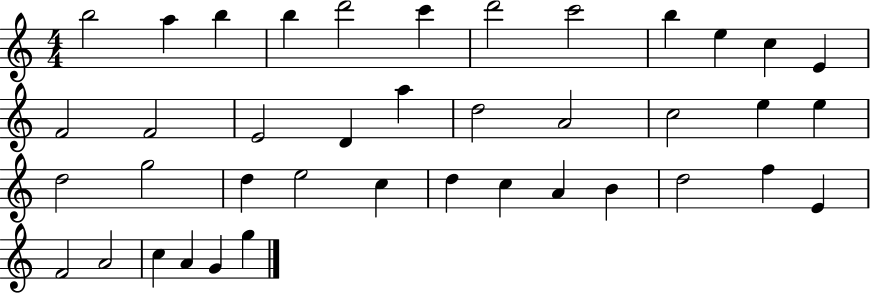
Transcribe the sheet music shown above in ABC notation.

X:1
T:
M:4/4
L:1/8
K:C
b4 a2 b2 | b2 d'4 c'2 | d'4 c'4 | b2 e2 c2 E2 |
F4 F4 | E4 D2 a2 | d4 A4 | c4 e2 e2 |
d4 g4 | d2 e4 c2 | d2 c2 A2 B2 | d4 f2 E2 |
F4 A4 | c2 A2 G2 g2 |]